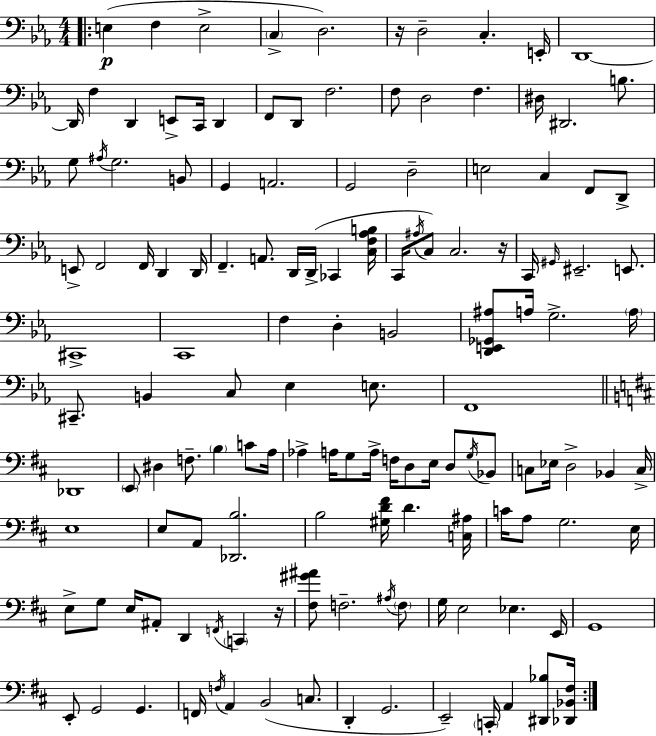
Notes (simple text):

E3/q F3/q E3/h C3/q D3/h. R/s D3/h C3/q. E2/s D2/w D2/s F3/q D2/q E2/e C2/s D2/q F2/e D2/e F3/h. F3/e D3/h F3/q. D#3/s D#2/h. B3/e. G3/e {A#3/s} G3/h. B2/e G2/q A2/h. G2/h D3/h E3/h C3/q F2/e D2/e E2/e F2/h F2/s D2/q D2/s F2/q. A2/e. D2/s D2/s Cb2/q [C3,F3,Ab3,B3]/s C2/s {A#3/s} C3/e C3/h. R/s C2/s {G#2/s} E#2/h. E2/e. C#2/w C2/w F3/q D3/q B2/h [D2,E2,Gb2,A#3]/e A3/s G3/h. A3/s C#2/e. B2/q C3/e Eb3/q E3/e. F2/w Db2/w E2/e D#3/q F3/e. B3/q C4/e A3/s Ab3/q A3/s G3/e A3/s F3/s D3/e E3/s D3/e {G3/s} Bb2/e C3/e Eb3/s D3/h Bb2/q C3/s E3/w E3/e A2/e [Db2,B3]/h. B3/h [G#3,D4,F#4]/s D4/q. [C3,A#3]/s C4/s A3/e G3/h. E3/s E3/e G3/e E3/s A#2/e D2/q {F2/s} C2/q R/s [F#3,G#4,A#4]/e F3/h. {A#3/s} F3/e G3/s E3/h Eb3/q. E2/s G2/w E2/e G2/h G2/q. F2/s {F3/s} A2/q B2/h C3/e. D2/q G2/h. E2/h C2/s A2/q [D#2,Bb3]/e [Db2,Bb2,F#3]/s